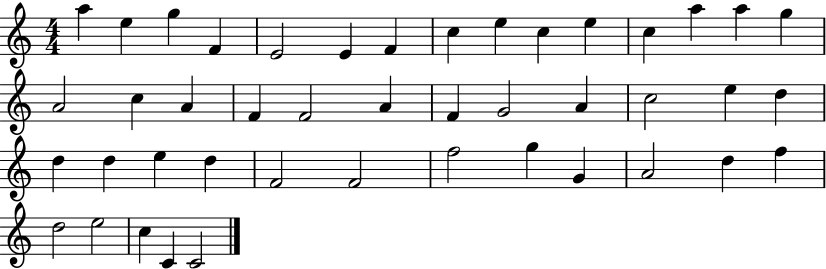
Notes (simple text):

A5/q E5/q G5/q F4/q E4/h E4/q F4/q C5/q E5/q C5/q E5/q C5/q A5/q A5/q G5/q A4/h C5/q A4/q F4/q F4/h A4/q F4/q G4/h A4/q C5/h E5/q D5/q D5/q D5/q E5/q D5/q F4/h F4/h F5/h G5/q G4/q A4/h D5/q F5/q D5/h E5/h C5/q C4/q C4/h